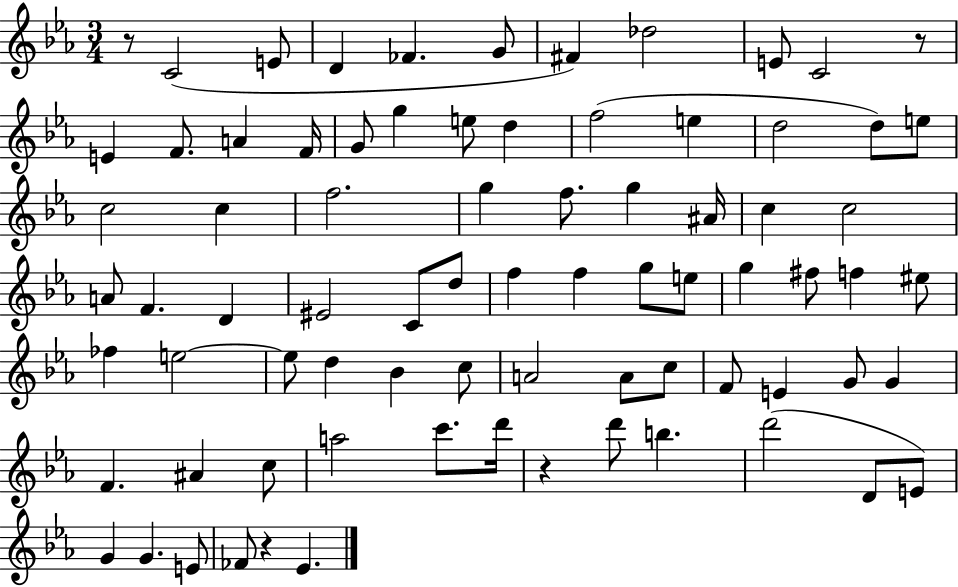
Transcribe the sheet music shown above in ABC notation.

X:1
T:
M:3/4
L:1/8
K:Eb
z (C4 =E | D2 _F3 G | ^F2) _d4 | =E C4 z |
=E2 F3/2 =A2 F/2 | G g2 =e d2 | (f4 =e2 | d4 d) =e |
c4 c2 | f6 | g2 f3/2 g2 ^A/2 | c2 c4 |
=A F3 D2 | ^E4 C d | f2 f2 g =e | g2 ^f =f2 ^e |
_f2 =e4- | =e d2 B2 c | =A4 =A c | F =E2 G G2 |
F3 ^A2 c | =a4 c'3/2 d'/2 | z2 d' =b3 | (d'4 D =E) |
G2 G3 =E | _F z2 E3 |]